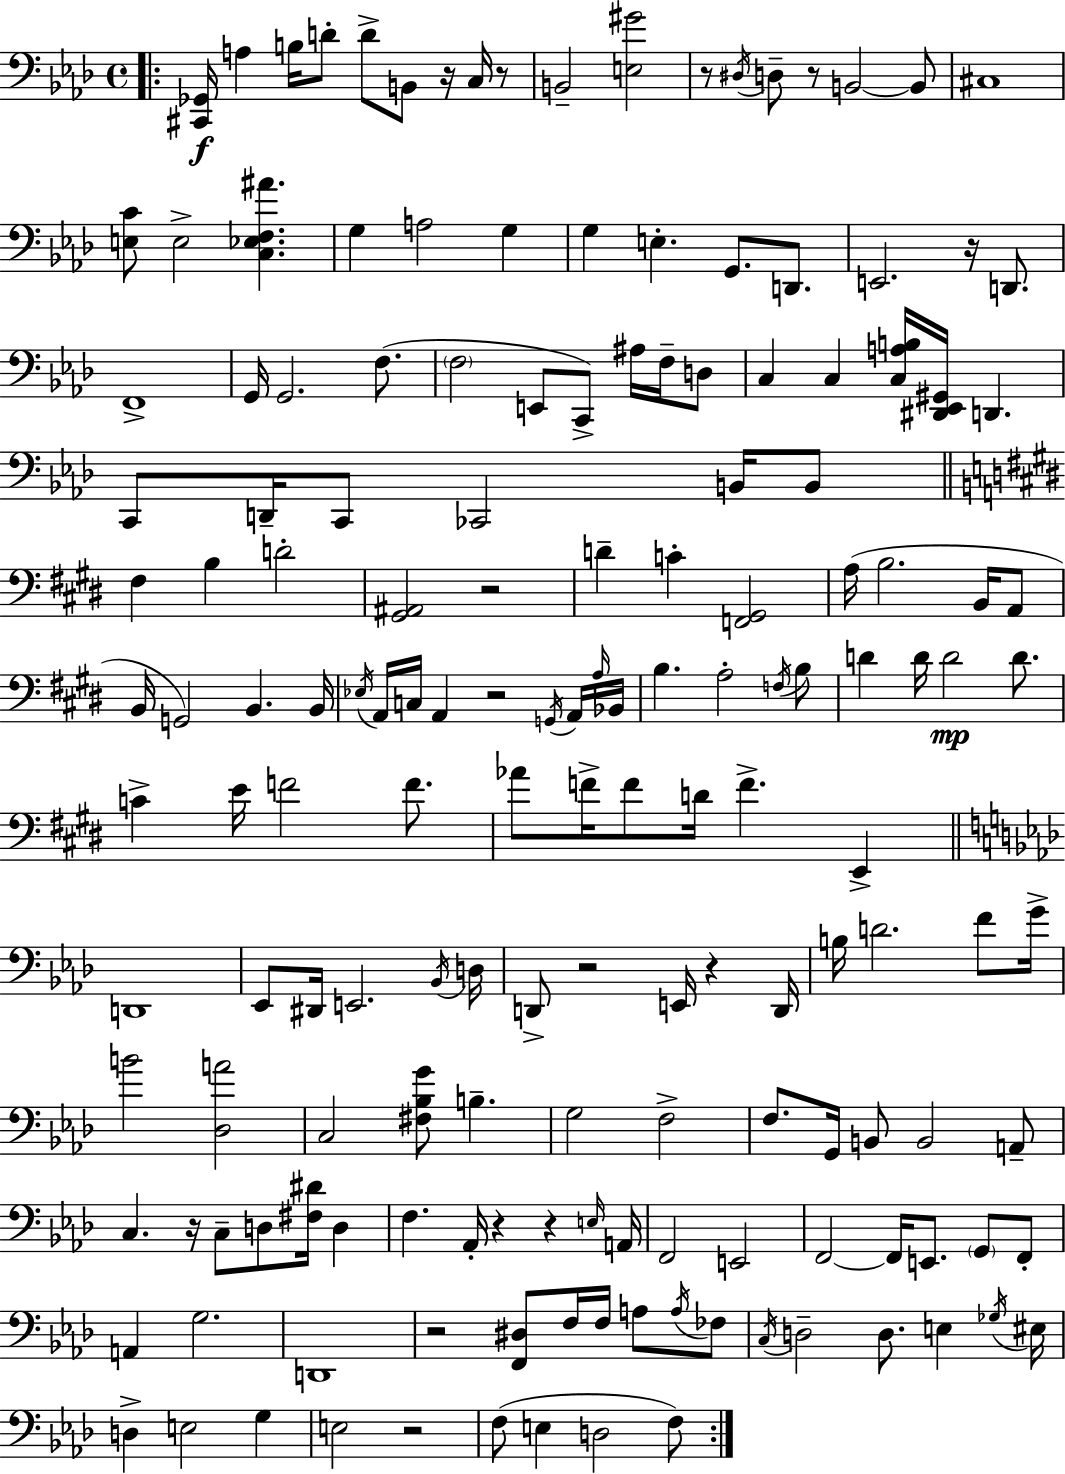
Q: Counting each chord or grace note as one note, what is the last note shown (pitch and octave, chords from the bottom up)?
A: F3